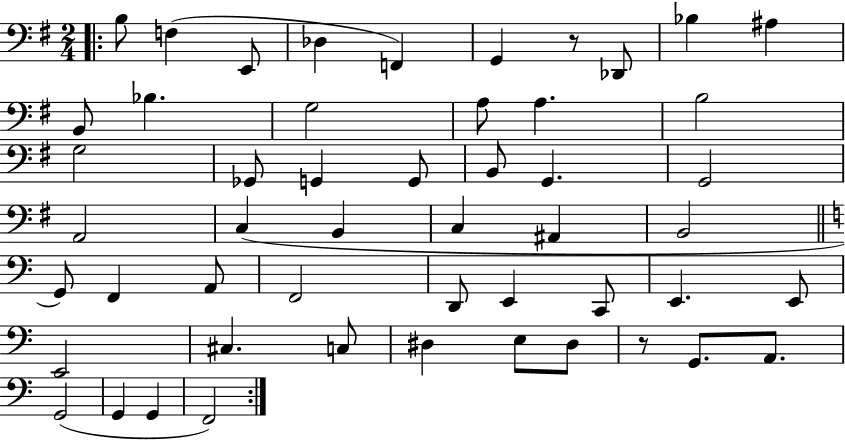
{
  \clef bass
  \numericTimeSignature
  \time 2/4
  \key g \major
  \repeat volta 2 { \bar ".|:" b8 f4( e,8 | des4 f,4) | g,4 r8 des,8 | bes4 ais4 | \break b,8 bes4. | g2 | a8 a4. | b2 | \break g2 | ges,8 g,4 g,8 | b,8 g,4. | g,2 | \break a,2 | c4( b,4 | c4 ais,4 | b,2 | \break \bar "||" \break \key c \major g,8) f,4 a,8 | f,2 | d,8 e,4 c,8 | e,4. e,8 | \break e,2 | cis4. c8 | dis4 e8 dis8 | r8 g,8. a,8. | \break g,2( | g,4 g,4 | f,2) | }
}